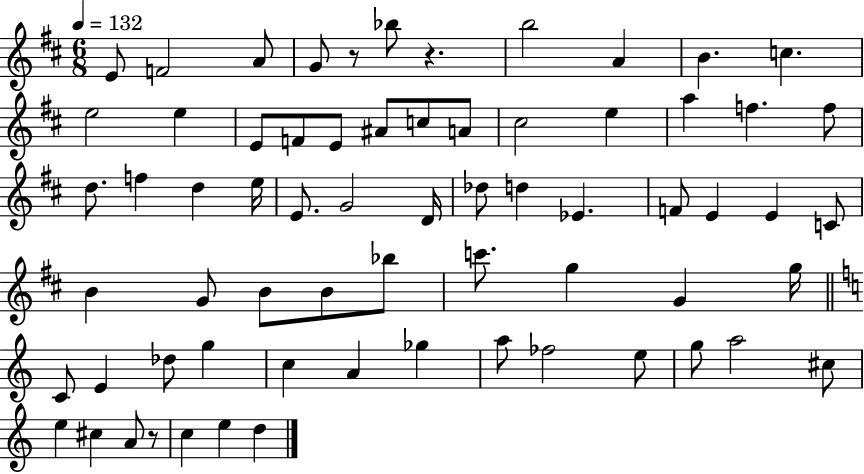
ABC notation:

X:1
T:
M:6/8
L:1/8
Q:1/4=132
K:D
E =F4 A | G z _b z3 | b4 A2 | B3 =c3 |
e4 e2 | E =F E ^A =c =A | c4 e2 | a2 =f3 =f |
d3/2 =f2 d2 e/2 | E3/2 G4 D/2 | _d =d2 _E3 | =F E2 E2 =C |
B2 G B B _b | =c'3/2 g2 G2 g/2 ||
K:Am
C E2 _d g2 | c2 A2 _g2 | a _f4 e | g a4 ^c |
e2 ^c2 A z | c2 e2 d2 |]